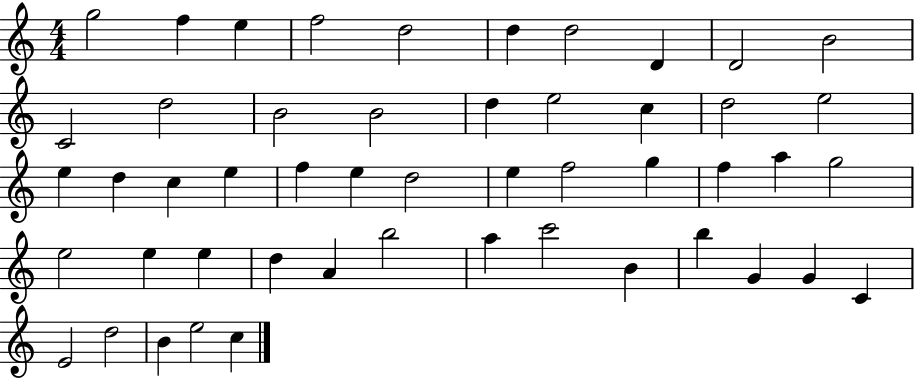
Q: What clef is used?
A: treble